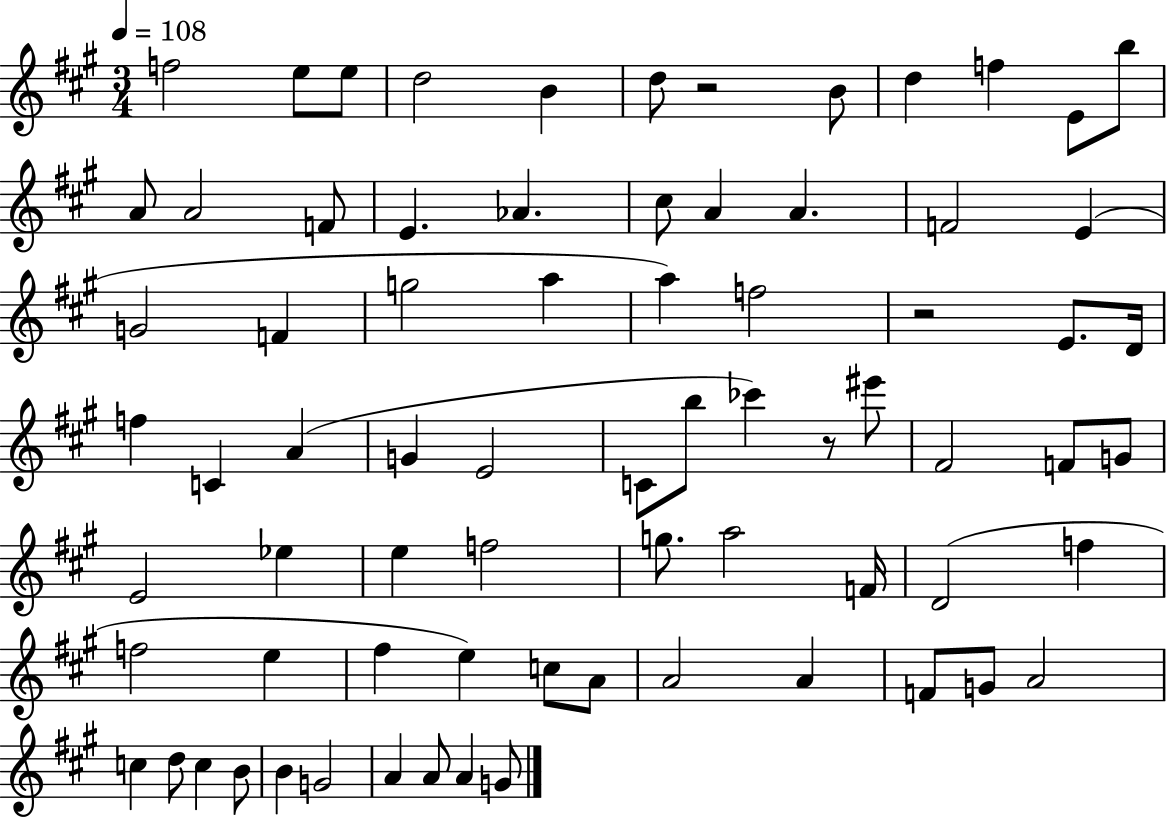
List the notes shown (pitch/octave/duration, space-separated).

F5/h E5/e E5/e D5/h B4/q D5/e R/h B4/e D5/q F5/q E4/e B5/e A4/e A4/h F4/e E4/q. Ab4/q. C#5/e A4/q A4/q. F4/h E4/q G4/h F4/q G5/h A5/q A5/q F5/h R/h E4/e. D4/s F5/q C4/q A4/q G4/q E4/h C4/e B5/e Cb6/q R/e E#6/e F#4/h F4/e G4/e E4/h Eb5/q E5/q F5/h G5/e. A5/h F4/s D4/h F5/q F5/h E5/q F#5/q E5/q C5/e A4/e A4/h A4/q F4/e G4/e A4/h C5/q D5/e C5/q B4/e B4/q G4/h A4/q A4/e A4/q G4/e